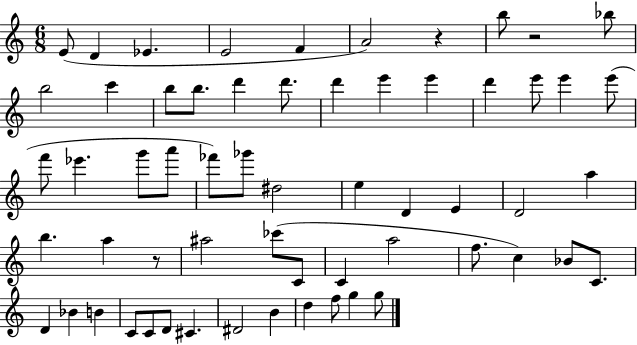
E4/e D4/q Eb4/q. E4/h F4/q A4/h R/q B5/e R/h Bb5/e B5/h C6/q B5/e B5/e. D6/q D6/e. D6/q E6/q E6/q D6/q E6/e E6/q E6/e F6/e Eb6/q. G6/e A6/e Fb6/e Gb6/e D#5/h E5/q D4/q E4/q D4/h A5/q B5/q. A5/q R/e A#5/h Cb6/e C4/e C4/q A5/h F5/e. C5/q Bb4/e C4/e. D4/q Bb4/q B4/q C4/e C4/e D4/e C#4/q. D#4/h B4/q D5/q F5/e G5/q G5/e